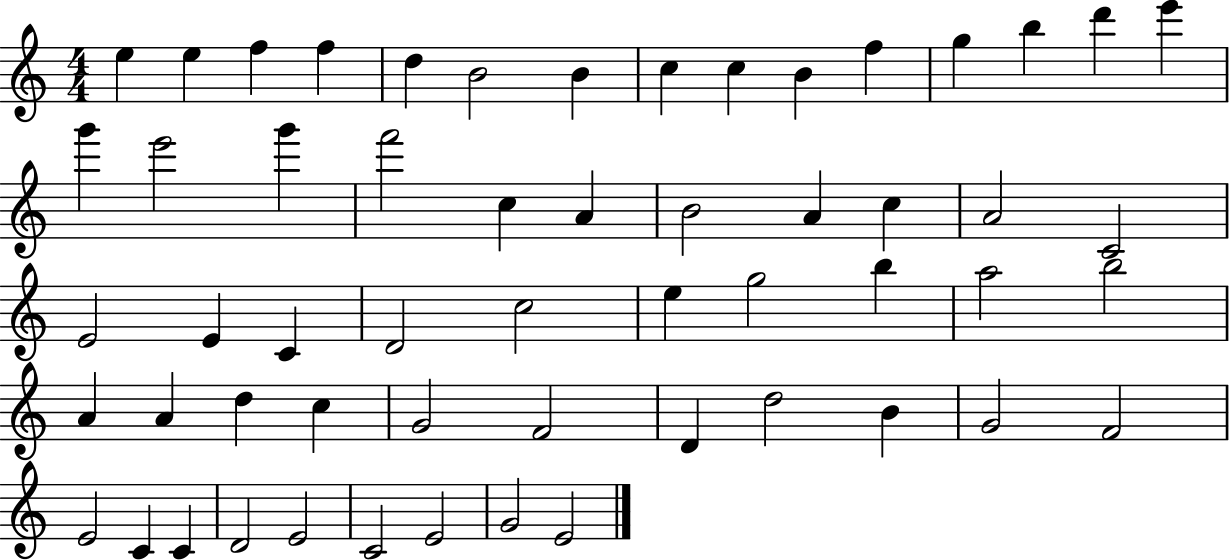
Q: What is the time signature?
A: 4/4